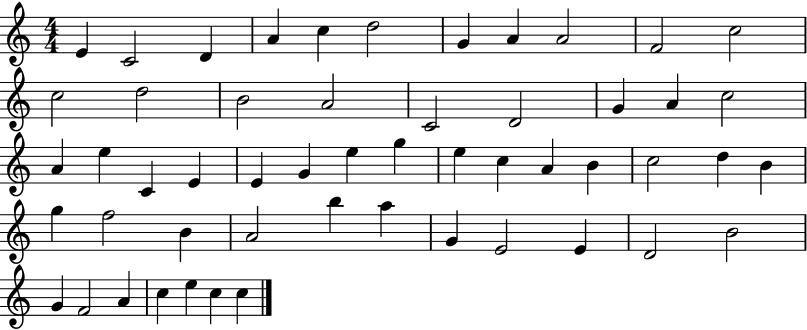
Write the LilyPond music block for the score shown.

{
  \clef treble
  \numericTimeSignature
  \time 4/4
  \key c \major
  e'4 c'2 d'4 | a'4 c''4 d''2 | g'4 a'4 a'2 | f'2 c''2 | \break c''2 d''2 | b'2 a'2 | c'2 d'2 | g'4 a'4 c''2 | \break a'4 e''4 c'4 e'4 | e'4 g'4 e''4 g''4 | e''4 c''4 a'4 b'4 | c''2 d''4 b'4 | \break g''4 f''2 b'4 | a'2 b''4 a''4 | g'4 e'2 e'4 | d'2 b'2 | \break g'4 f'2 a'4 | c''4 e''4 c''4 c''4 | \bar "|."
}